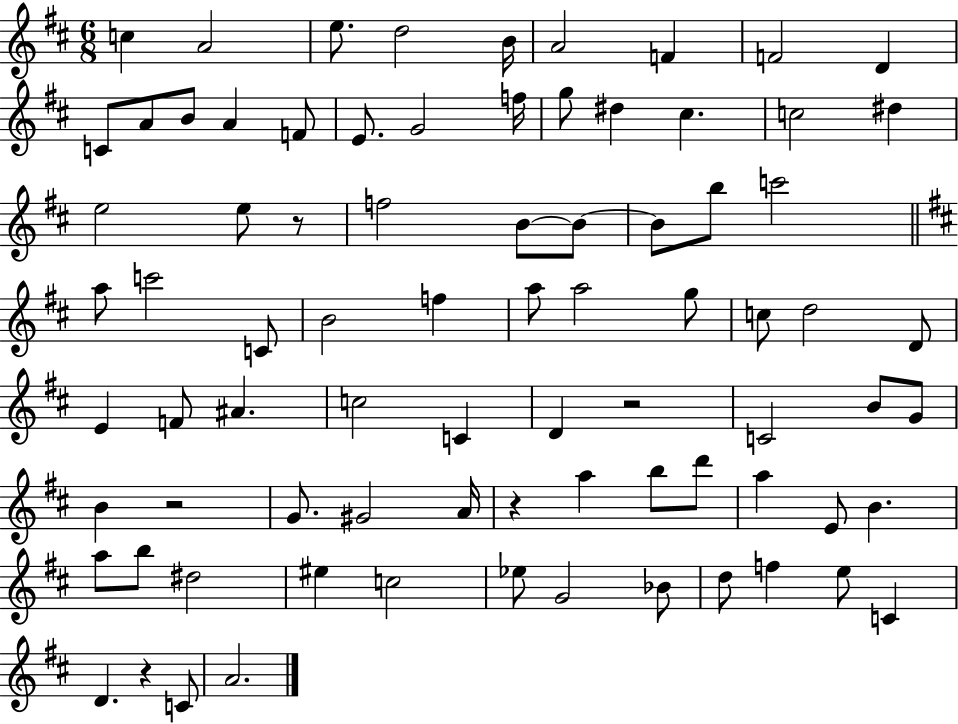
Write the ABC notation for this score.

X:1
T:
M:6/8
L:1/8
K:D
=c2 A4 | e3/2 d4 B/2 | A4 =F2 | =F4 D2 |
=C A B A2 =F | E3/2 G4 =f/2 | g ^d2 c3 | =c4 ^d2 |
e4 e z | =f4 B- B- | B b =c'4 ||
K:D
a =c'4 =C | B4 =f2 | a a4 g | =c d4 D |
E2 =F ^A3 | =c4 =C2 | D2 z4 | =C4 B G |
B2 z4 | G3/2 ^G4 A/2 | z2 a2 b d' | a2 E B3 |
a b ^d4 | ^e2 =c4 | _e G4 _B | d =f2 e =C2 |
D3 z2 =C | A6 |]